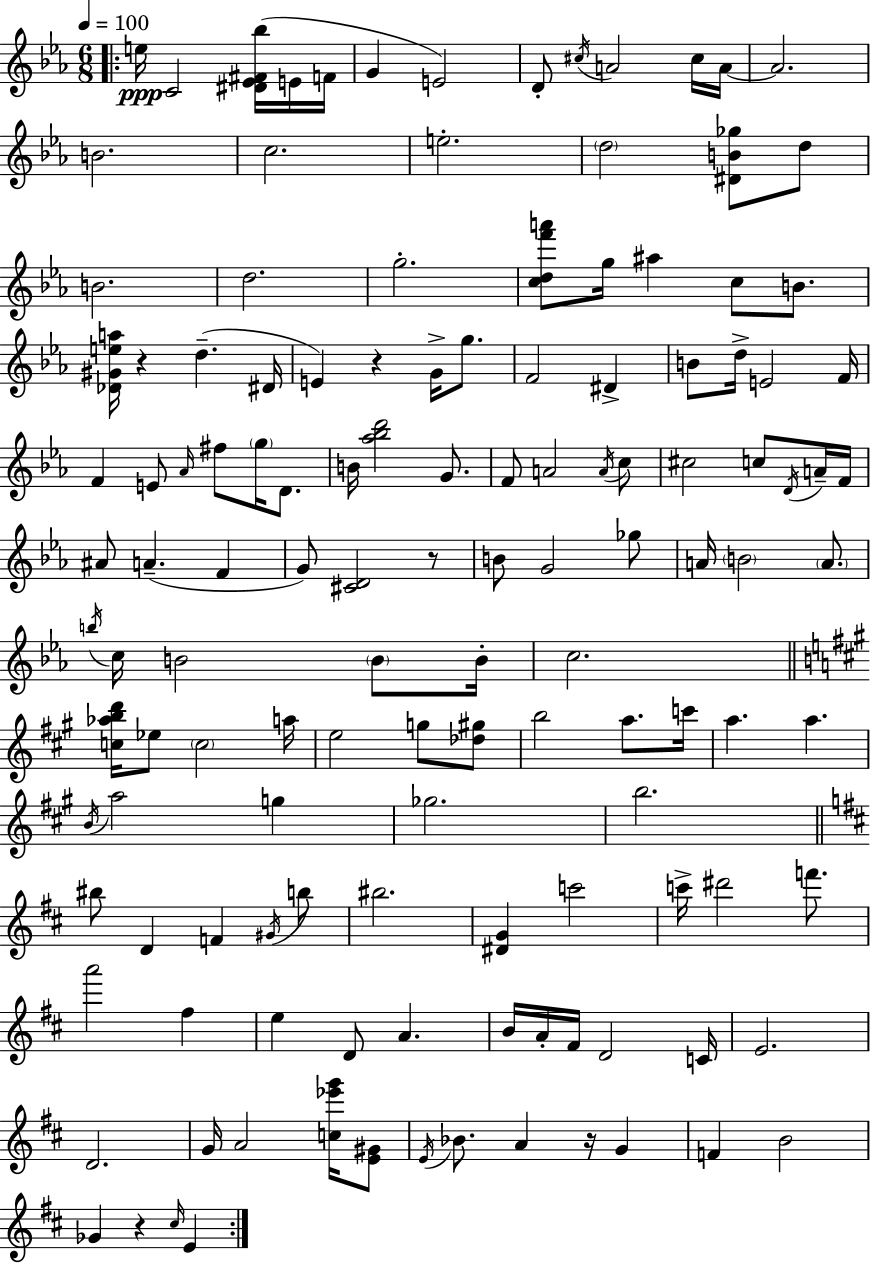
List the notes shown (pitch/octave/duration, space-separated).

E5/s C4/h [D#4,Eb4,F#4,Bb5]/s E4/s F4/s G4/q E4/h D4/e {C#5/s} A4/h C#5/s A4/s A4/h. B4/h. C5/h. E5/h. D5/h [D#4,B4,Gb5]/e D5/e B4/h. D5/h. G5/h. [C5,D5,F6,A6]/e G5/s A#5/q C5/e B4/e. [Db4,G#4,E5,A5]/s R/q D5/q. D#4/s E4/q R/q G4/s G5/e. F4/h D#4/q B4/e D5/s E4/h F4/s F4/q E4/e {Ab4/s} F#5/e G5/s D4/e. B4/s [Ab5,Bb5,D6]/h G4/e. F4/e A4/h {A4/s} C5/e C#5/h C5/e {D4/s} A4/s F4/s A#4/e A4/q. F4/q G4/e [C#4,D4]/h R/e B4/e G4/h Gb5/e A4/s B4/h A4/e. {B5/s} C5/s B4/h B4/e B4/s C5/h. [C5,Ab5,B5,D6]/s Eb5/e C5/h A5/s E5/h G5/e [Db5,G#5]/e B5/h A5/e. C6/s A5/q. A5/q. {B4/s} A5/h G5/q Gb5/h. B5/h. B#5/e D4/q F4/q {G#4/s} B5/e B#5/h. [D#4,G4]/q C6/h C6/s D#6/h F6/e. A6/h F#5/q E5/q D4/e A4/q. B4/s A4/s F#4/s D4/h C4/s E4/h. D4/h. G4/s A4/h [C5,Eb6,G6]/s [E4,G#4]/e {E4/s} Bb4/e. A4/q R/s G4/q F4/q B4/h Gb4/q R/q {C#5/s} E4/q